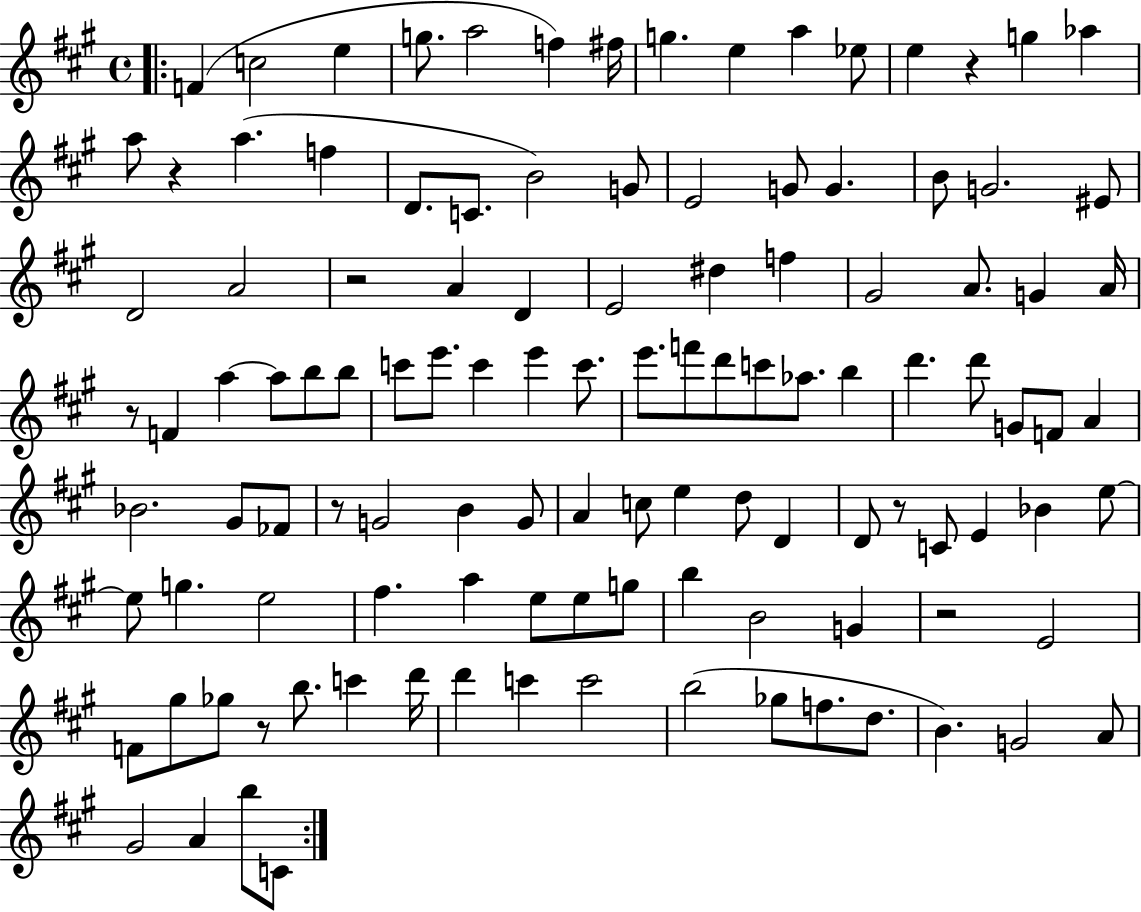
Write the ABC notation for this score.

X:1
T:
M:C
L:1/8
K:A
|: (=F2 =c4 e2 | =g3/2 a4 =f2) ^f/2 | =g3 e2 a2 _e | e2 z2 =g2 _a2 |
a z2 (a3 =f2 | D3/2 =C3/2 B4) =G | E4 =G =G3 | B =G6 ^E |
D4 A4 | z4 A2 D2 | E4 ^d2 =f2 | G4 A3/2 =G2 A/2 |
z =F2 a2- a b b | =c' e'3/2 =c'2 e'2 =c'3/2 | e'3/2 =f' d' =c' _a3/2 b2 | d'3 d' =G =F A2 |
_B6 G _F | z =G4 B2 =G | A2 =c e2 d D2 | D z =C E2 _B2 e- |
e =g3 e4 | f3 a2 e e =g | b2 B4 =G2 | z4 E4 |
=F g _g z b3/2 =c'2 d'/2 | d'2 =c'2 =c'4 | (b4 _g =f3/2 d3/2 | B3) =G4 A |
G4 A2 b =C :|